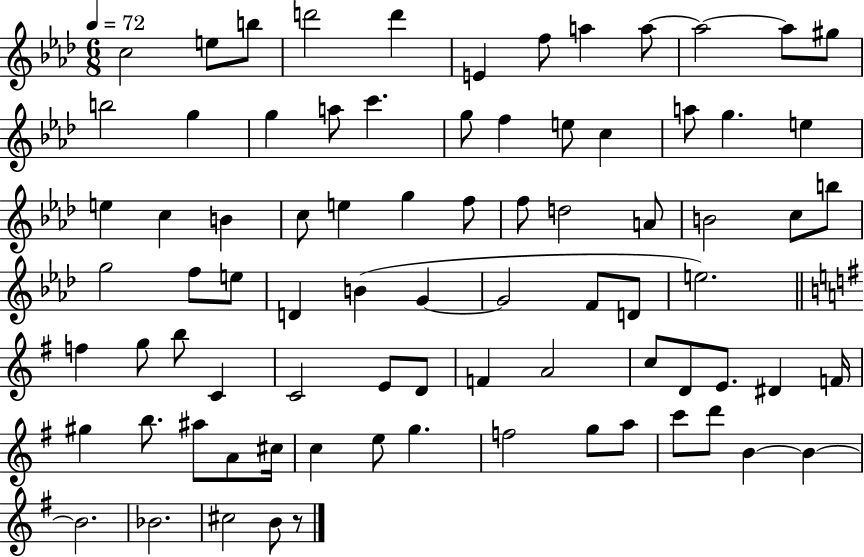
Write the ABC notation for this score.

X:1
T:
M:6/8
L:1/8
Q:1/4=72
K:Ab
c4 =e =b | =d'4 =d'2 | =E2 f =a2 =a- | =a4- =a ^g |
=b4 g2 | g2 =a c'3 | g f2 =e c2 | =a g3 =e2 |
=e2 c2 =B2 | c =e2 g2 f | f =d4 =A | =B4 c =b |
g4 f =e | =D2 (=B2 G2- | G4 F =D | =e6) ||
K:G
=f2 g b C2 | C4 E D | =F2 A4 | c D E3/2 ^D2 =F/2 |
^g2 b3/2 ^a =A ^c/2 | c2 e g3 | =f4 g a | c' d' B2- B2- |
B6 | _B6 | ^c4 B z |]